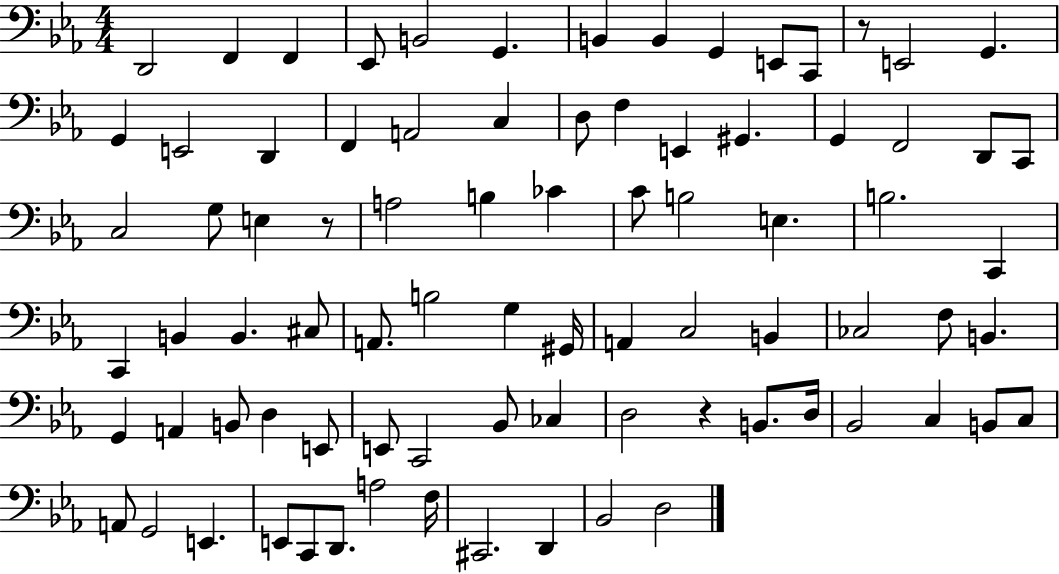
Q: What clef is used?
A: bass